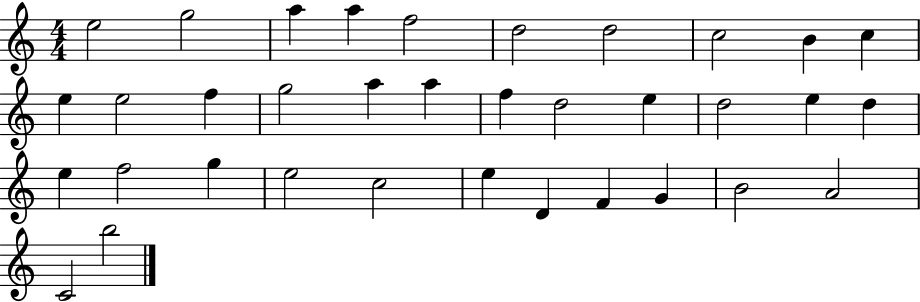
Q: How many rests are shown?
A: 0